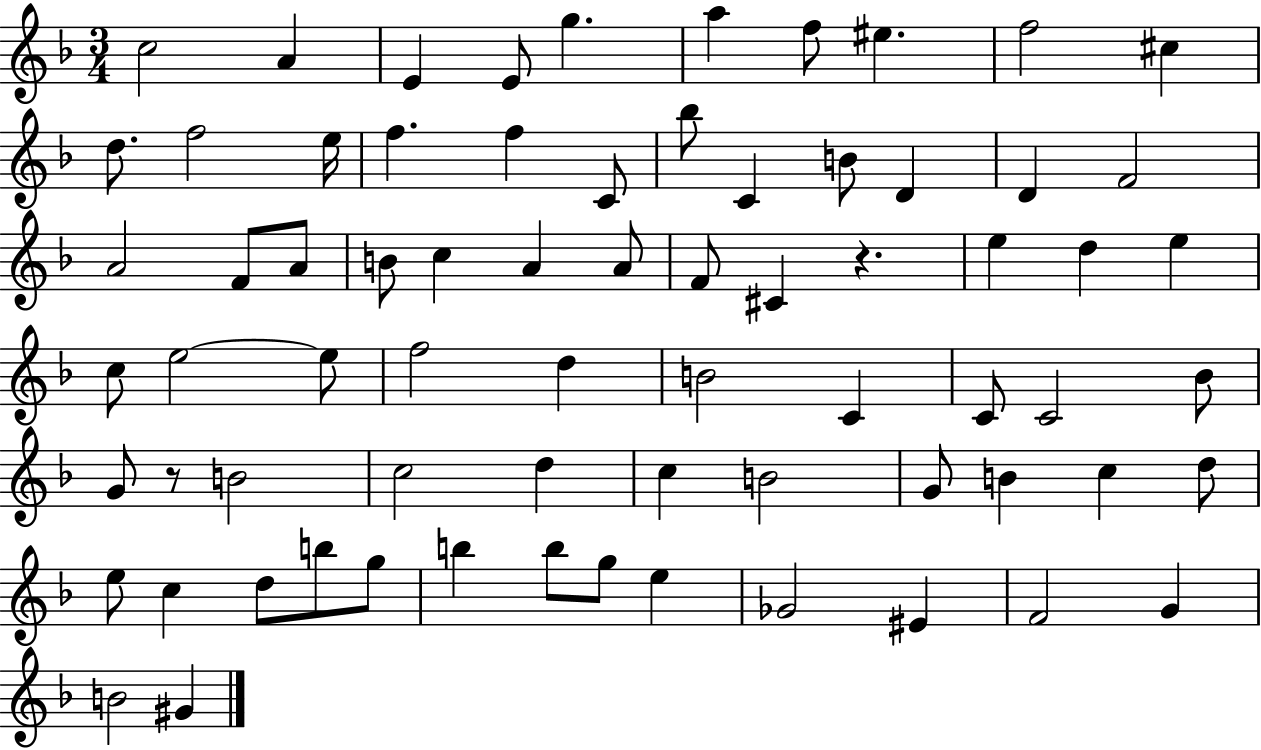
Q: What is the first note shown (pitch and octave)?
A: C5